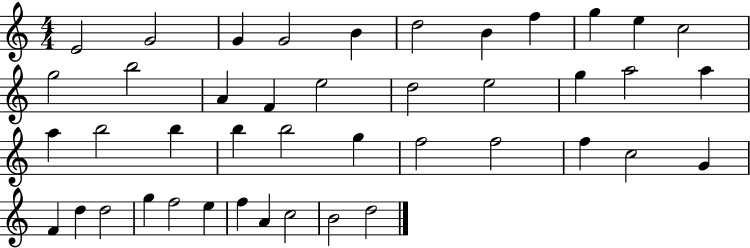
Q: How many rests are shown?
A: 0